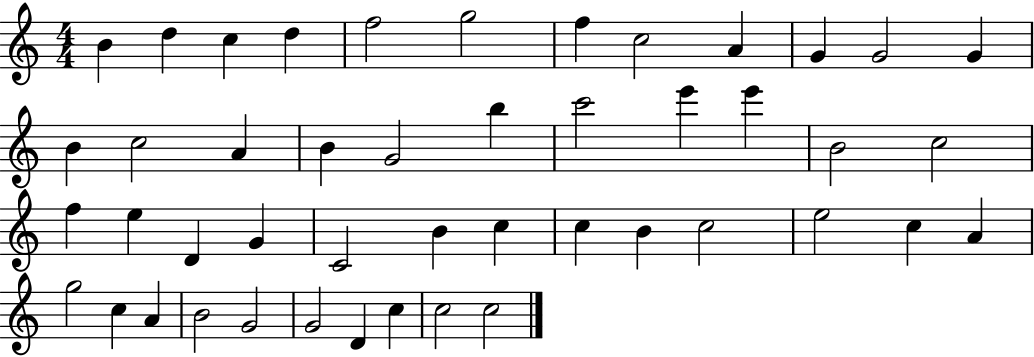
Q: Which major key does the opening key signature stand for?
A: C major